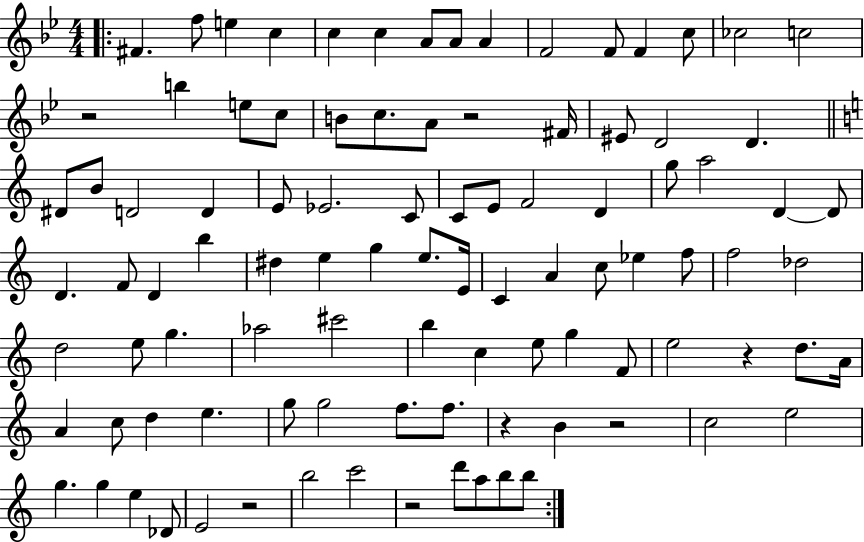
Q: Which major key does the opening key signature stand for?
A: Bb major